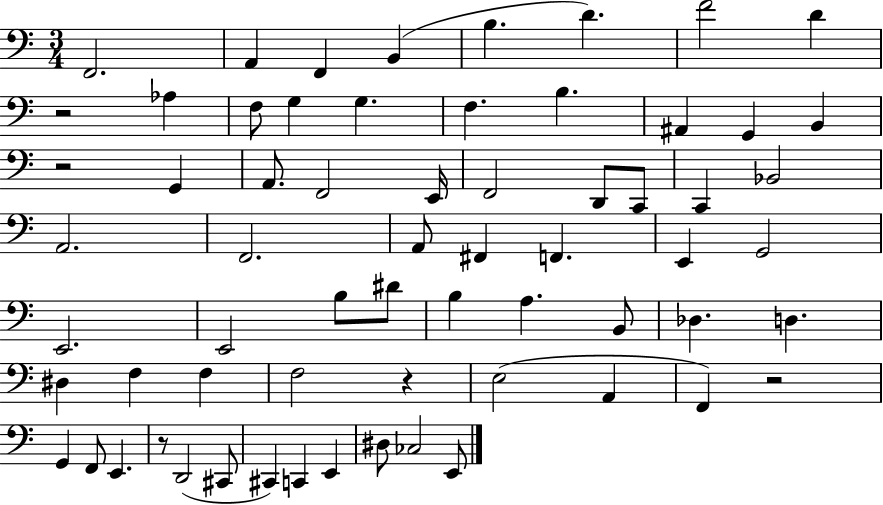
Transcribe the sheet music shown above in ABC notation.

X:1
T:
M:3/4
L:1/8
K:C clef=bass
F,,6 | A,,2 F,,2 (B,,2 | B,3 D3) | F4 D2 |
z4 _A,2 | F, G,2 G,3 | F,3 B,3 | ^A,,2 G,,2 B,,2 |
z4 G,,2 | A,,3/2 F,,4 E,,/2 | F,,4 D,, C,, | C,,2 _B,,4 |
A,,6 | F,,6 | A,, ^F,,2 =F,,3 | E,,2 G,,4 |
E,,6 | E,,4 B, ^D | B,2 A,3 B,, | _D,3 =D,3 |
^D,2 F,2 F,2 | F,4 z2 | (E,4 A,,2 | F,,2) z4 |
G,,2 F,, E,,3 | z (D,,4 ^C,, | ^C,,2) =C,,2 E,,2 | ^D, _C,4 E,, |]